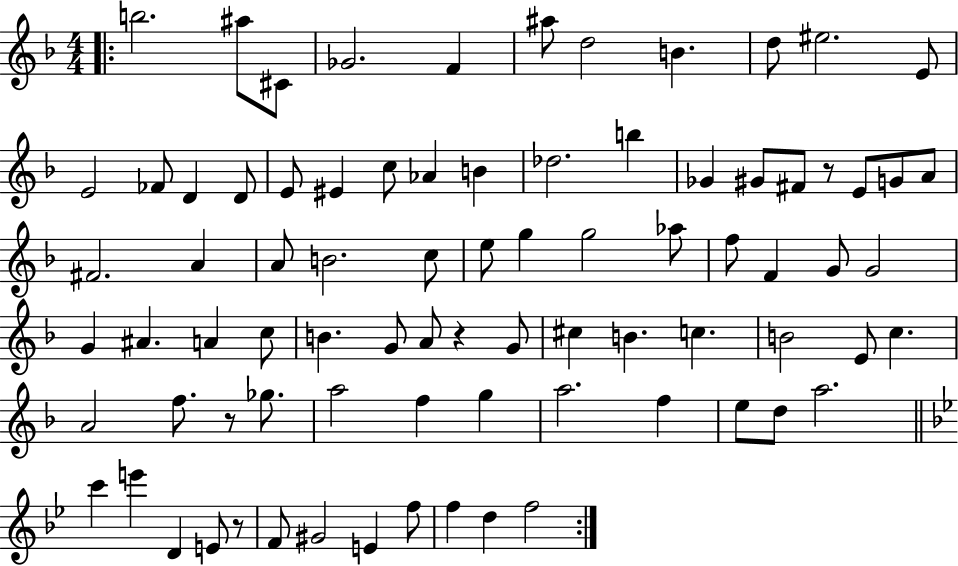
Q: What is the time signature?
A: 4/4